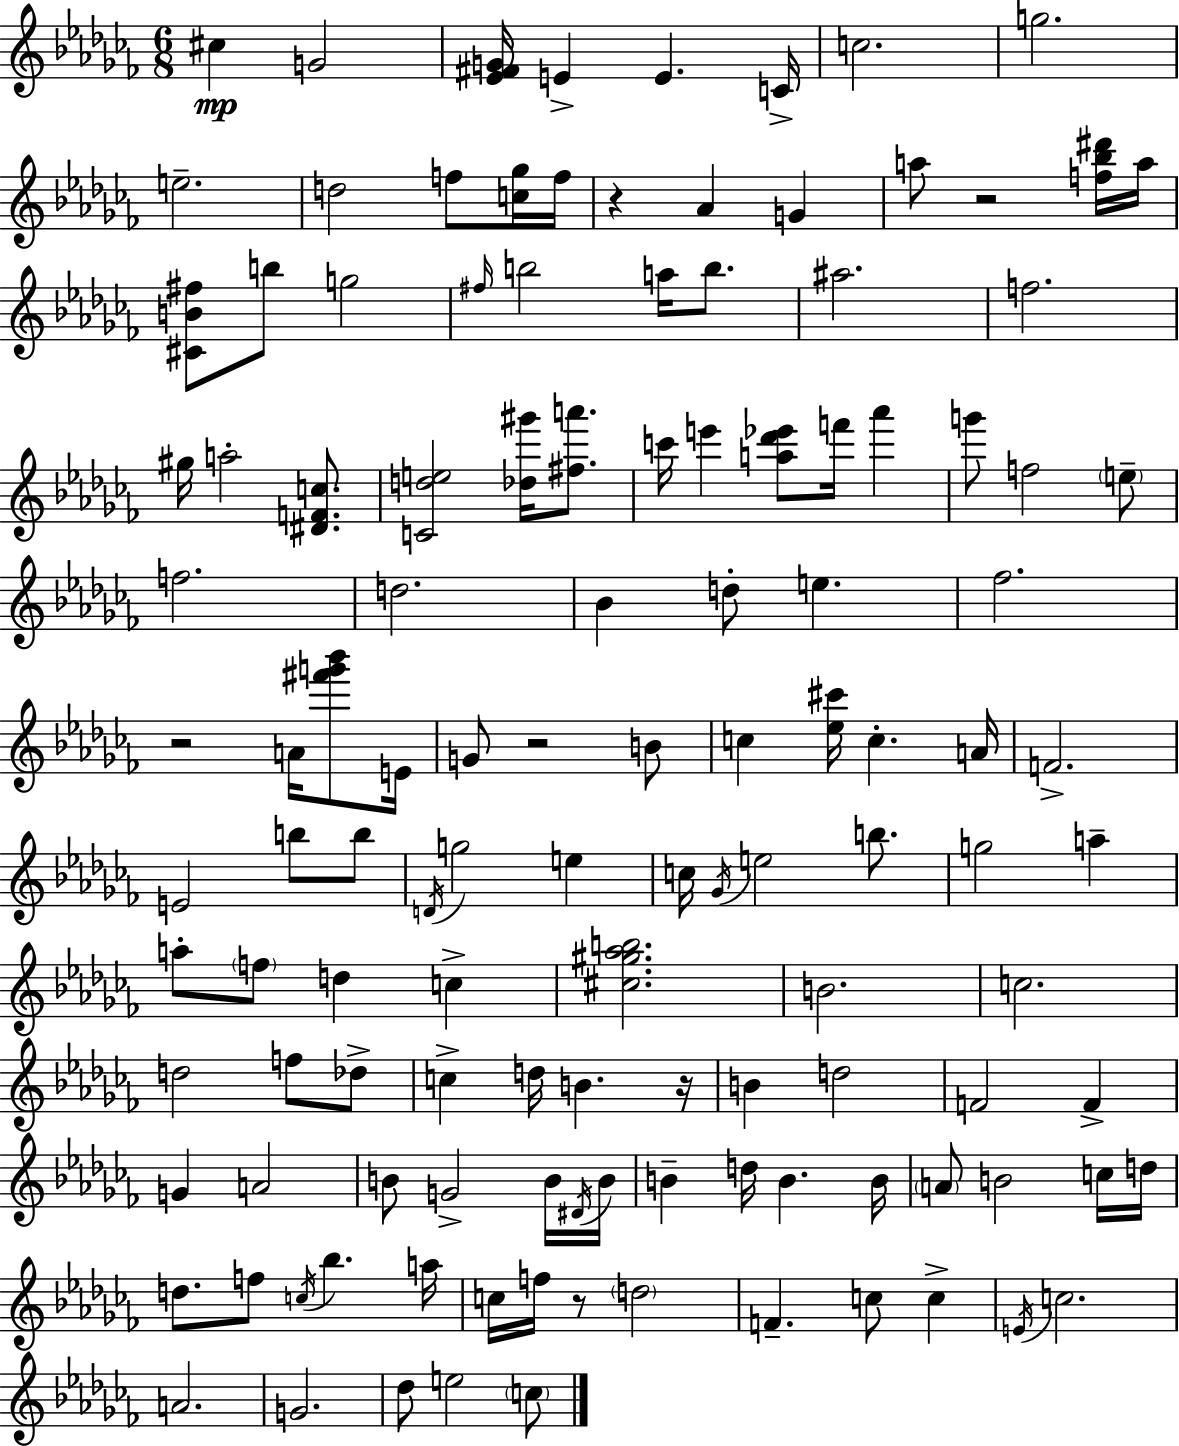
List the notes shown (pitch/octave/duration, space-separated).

C#5/q G4/h [Eb4,F#4,G4]/s E4/q E4/q. C4/s C5/h. G5/h. E5/h. D5/h F5/e [C5,Gb5]/s F5/s R/q Ab4/q G4/q A5/e R/h [F5,Bb5,D#6]/s A5/s [C#4,B4,F#5]/e B5/e G5/h {F#5/s} B5/h A5/s B5/e. A#5/h. F5/h. G#5/s A5/h [D#4,F4,C5]/e. [C4,D5,E5]/h [Db5,G#6]/s [F#5,A6]/e. C6/s E6/q [A5,Db6,Eb6]/e F6/s Ab6/q G6/e F5/h E5/e F5/h. D5/h. Bb4/q D5/e E5/q. Fb5/h. R/h A4/s [F#6,G6,Bb6]/e E4/s G4/e R/h B4/e C5/q [Eb5,C#6]/s C5/q. A4/s F4/h. E4/h B5/e B5/e {D4/s} G5/h E5/q C5/s {Gb4/s} E5/h B5/e. G5/h A5/q A5/e F5/e D5/q C5/q [C#5,G#5,Ab5,B5]/h. B4/h. C5/h. D5/h F5/e Db5/e C5/q D5/s B4/q. R/s B4/q D5/h F4/h F4/q G4/q A4/h B4/e G4/h B4/s {D#4/s} B4/s B4/q D5/s B4/q. B4/s A4/e B4/h C5/s D5/s D5/e. F5/e {C5/s} Bb5/q. A5/s C5/s F5/s R/e D5/h F4/q. C5/e C5/q {E4/s} C5/h. A4/h. G4/h. Db5/e E5/h C5/e